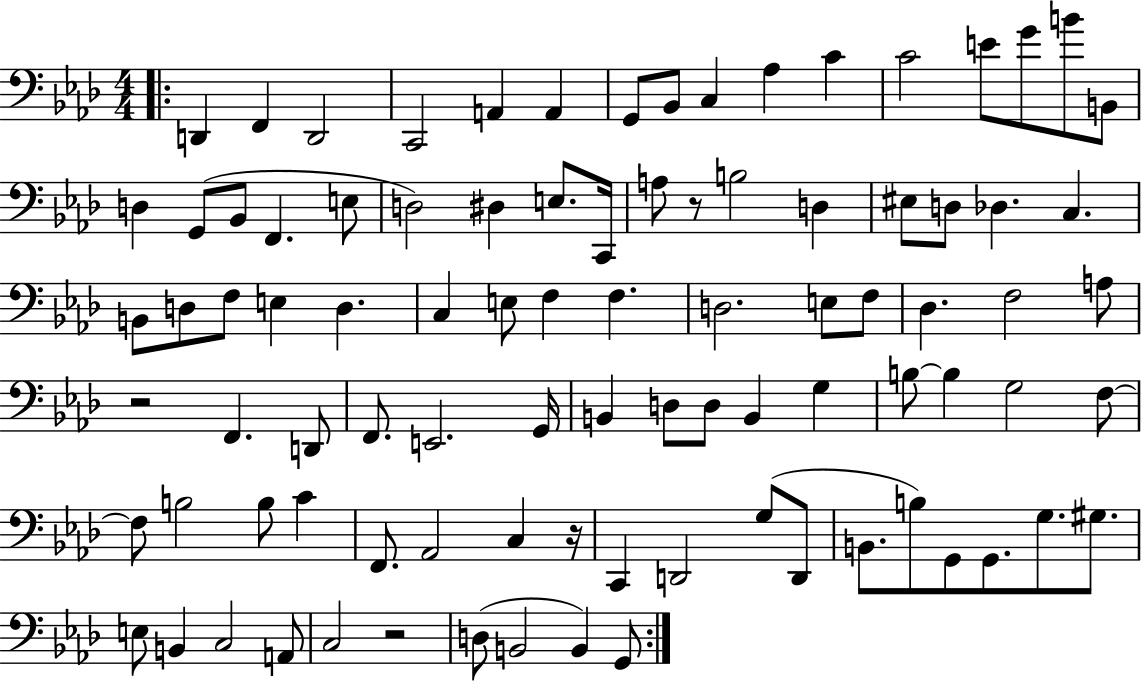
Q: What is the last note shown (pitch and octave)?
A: G2